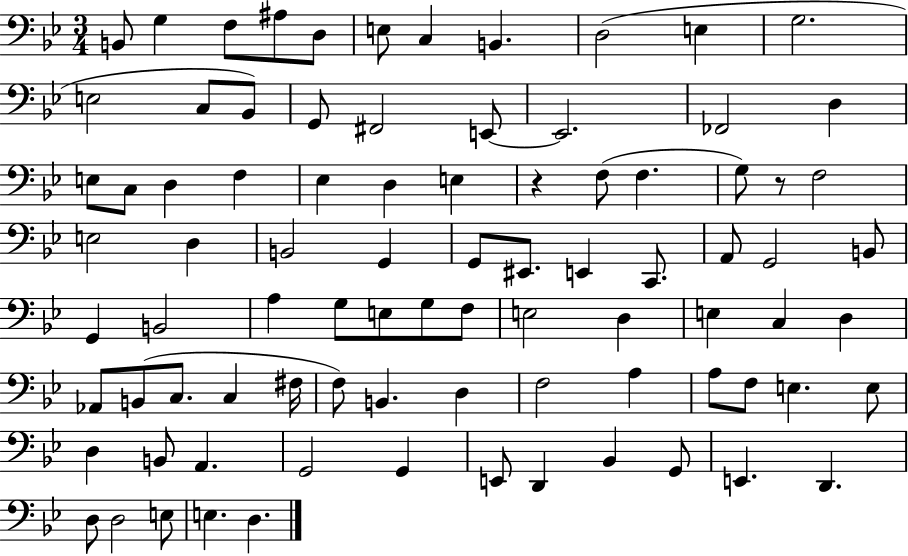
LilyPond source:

{
  \clef bass
  \numericTimeSignature
  \time 3/4
  \key bes \major
  b,8 g4 f8 ais8 d8 | e8 c4 b,4. | d2( e4 | g2. | \break e2 c8 bes,8) | g,8 fis,2 e,8~ | e,2. | fes,2 d4 | \break e8 c8 d4 f4 | ees4 d4 e4 | r4 f8( f4. | g8) r8 f2 | \break e2 d4 | b,2 g,4 | g,8 eis,8. e,4 c,8. | a,8 g,2 b,8 | \break g,4 b,2 | a4 g8 e8 g8 f8 | e2 d4 | e4 c4 d4 | \break aes,8 b,8( c8. c4 fis16 | f8) b,4. d4 | f2 a4 | a8 f8 e4. e8 | \break d4 b,8 a,4. | g,2 g,4 | e,8 d,4 bes,4 g,8 | e,4. d,4. | \break d8 d2 e8 | e4. d4. | \bar "|."
}